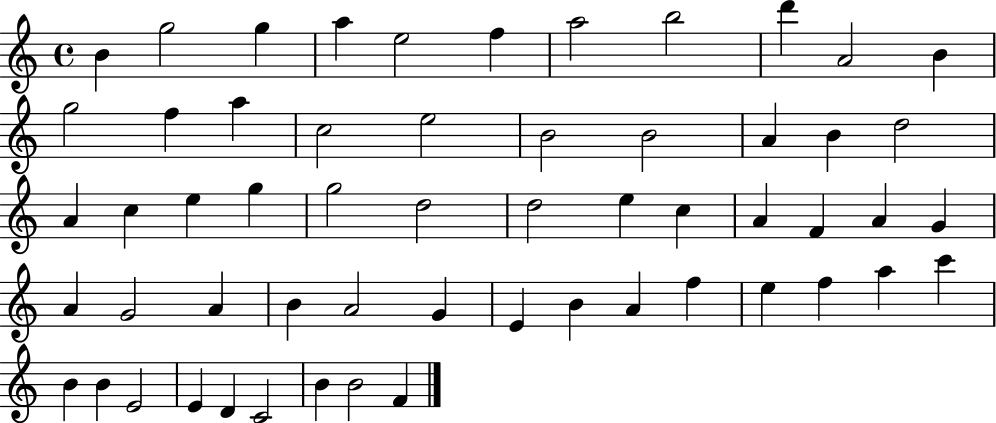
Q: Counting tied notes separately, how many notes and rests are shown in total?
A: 57